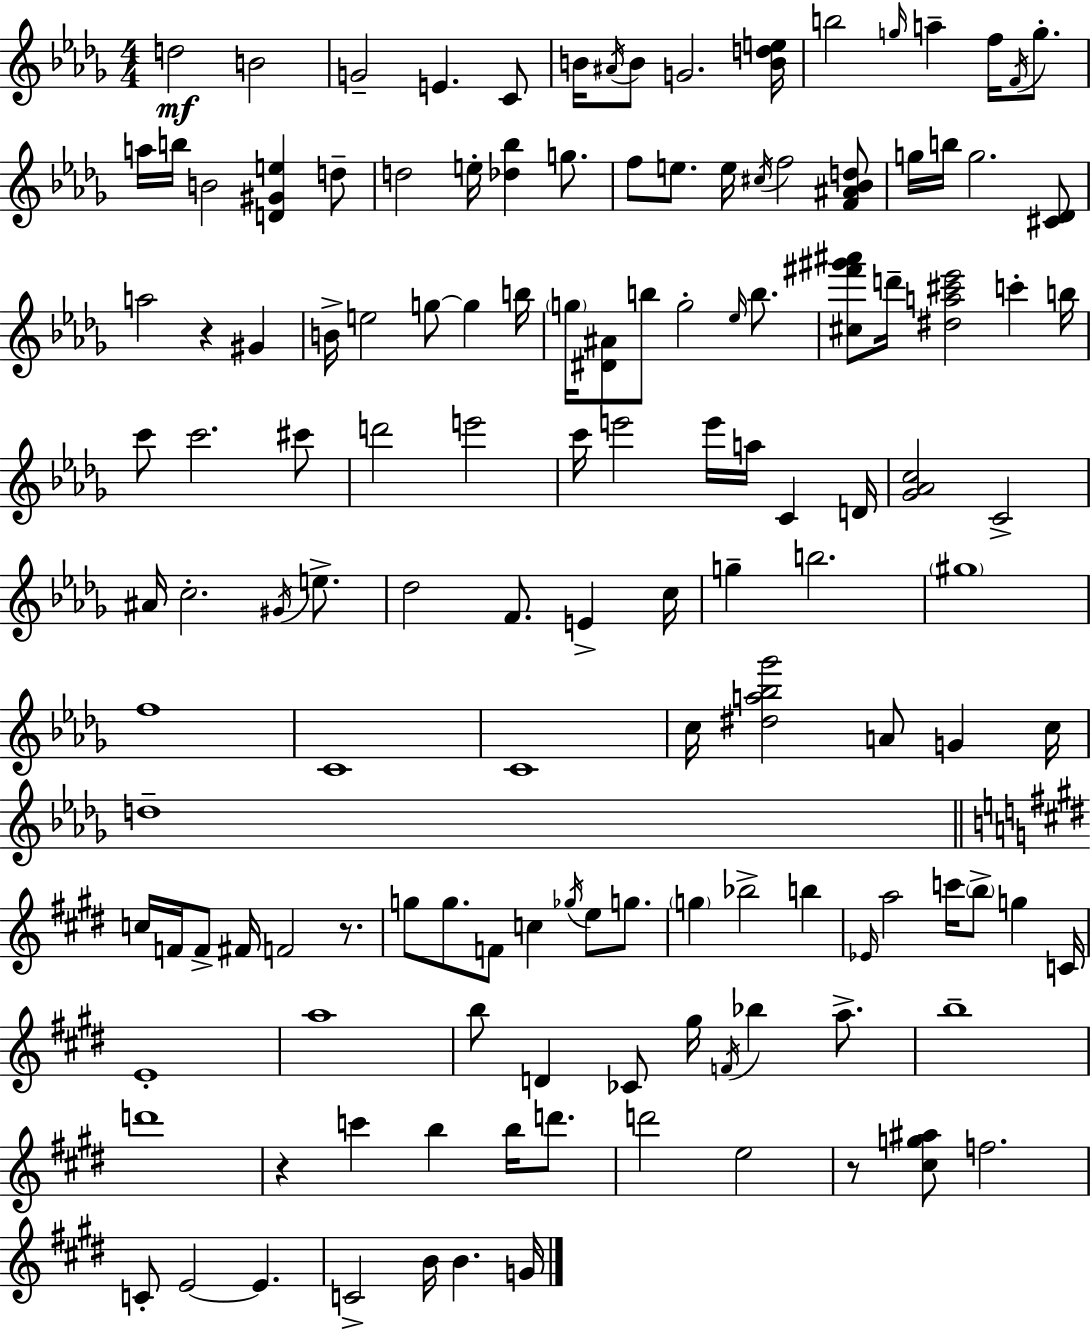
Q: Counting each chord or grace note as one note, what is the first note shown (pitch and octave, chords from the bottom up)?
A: D5